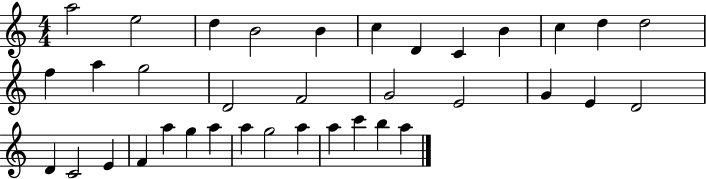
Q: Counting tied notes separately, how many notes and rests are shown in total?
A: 36